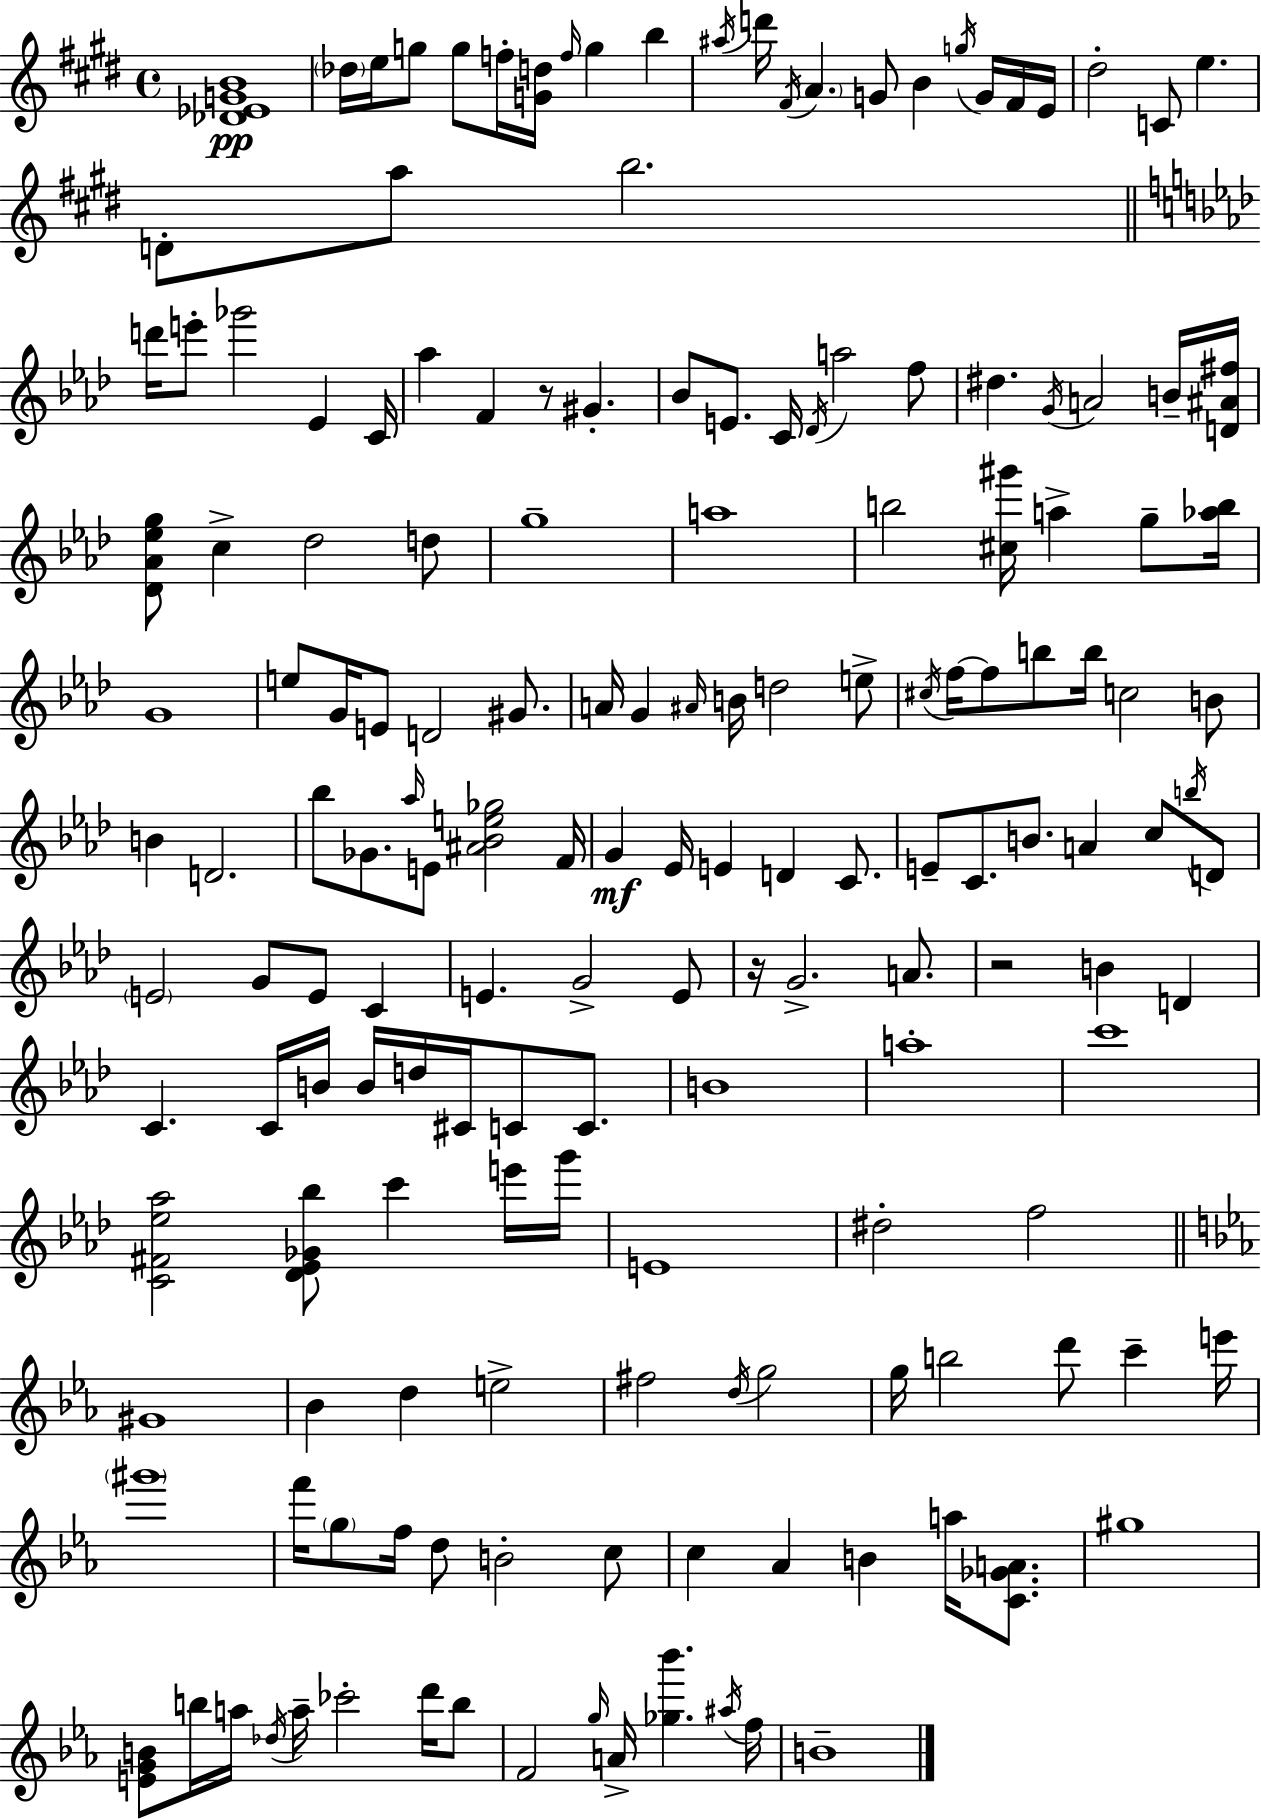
{
  \clef treble
  \time 4/4
  \defaultTimeSignature
  \key e \major
  <des' ees' g' b'>1\pp | \parenthesize des''16 e''16 g''8 g''8 f''16-. <g' d''>16 \grace { f''16 } g''4 b''4 | \acciaccatura { ais''16 } d'''16 \acciaccatura { fis'16 } \parenthesize a'4. g'8 b'4 \acciaccatura { g''16 } g'16 fis'16 e'16 | dis''2-. c'8 e''4. | \break d'8-. a''8 b''2. | \bar "||" \break \key f \minor d'''16 e'''8-. ges'''2 ees'4 c'16 | aes''4 f'4 r8 gis'4.-. | bes'8 e'8. c'16 \acciaccatura { des'16 } a''2 f''8 | dis''4. \acciaccatura { g'16 } a'2 b'16-- <d' ais' fis''>16 | \break <des' aes' ees'' g''>8 c''4-> des''2 d''8 | g''1-- | a''1 | b''2 <cis'' gis'''>16 a''4-> g''8-- <aes'' b''>16 | \break g'1 | e''8 g'16 e'8 d'2 gis'8. | a'16 g'4 \grace { ais'16 } b'16 d''2 e''8-> | \acciaccatura { cis''16 } f''16~ f''8 b''8 b''16 c''2 b'8 | \break b'4 d'2. | bes''8 ges'8. \grace { aes''16 } e'8 <ais' bes' e'' ges''>2 f'16 | g'4\mf ees'16 e'4 d'4 c'8. | e'8-- c'8. b'8. a'4 c''8 \acciaccatura { b''16 } d'8 | \break \parenthesize e'2 g'8 e'8 c'4 | e'4. g'2-> e'8 | r16 g'2.-> a'8. | r2 b'4 d'4 | \break c'4. c'16 b'16 b'16 d''16 cis'16 c'8 c'8. | b'1 | a''1-. | c'''1 | \break <c' fis' ees'' aes''>2 <des' ees' ges' bes''>8 c'''4 e'''16 g'''16 | e'1 | dis''2-. f''2 | \bar "||" \break \key ees \major gis'1 | bes'4 d''4 e''2-> | fis''2 \acciaccatura { d''16 } g''2 | g''16 b''2 d'''8 c'''4-- e'''16 | \break \parenthesize gis'''1 | f'''16 \parenthesize g''8 f''16 d''8 b'2-. c''8 | c''4 aes'4 b'4 a''16 <c' ges' a'>8. | gis''1 | \break <e' g' b'>8 b''16 a''16 \acciaccatura { des''16 } a''16-- ces'''2-. d'''16 b''8 | f'2 \grace { g''16 } a'16-> <ges'' bes'''>4. \acciaccatura { ais''16 } f''16 | b'1-- | \bar "|."
}